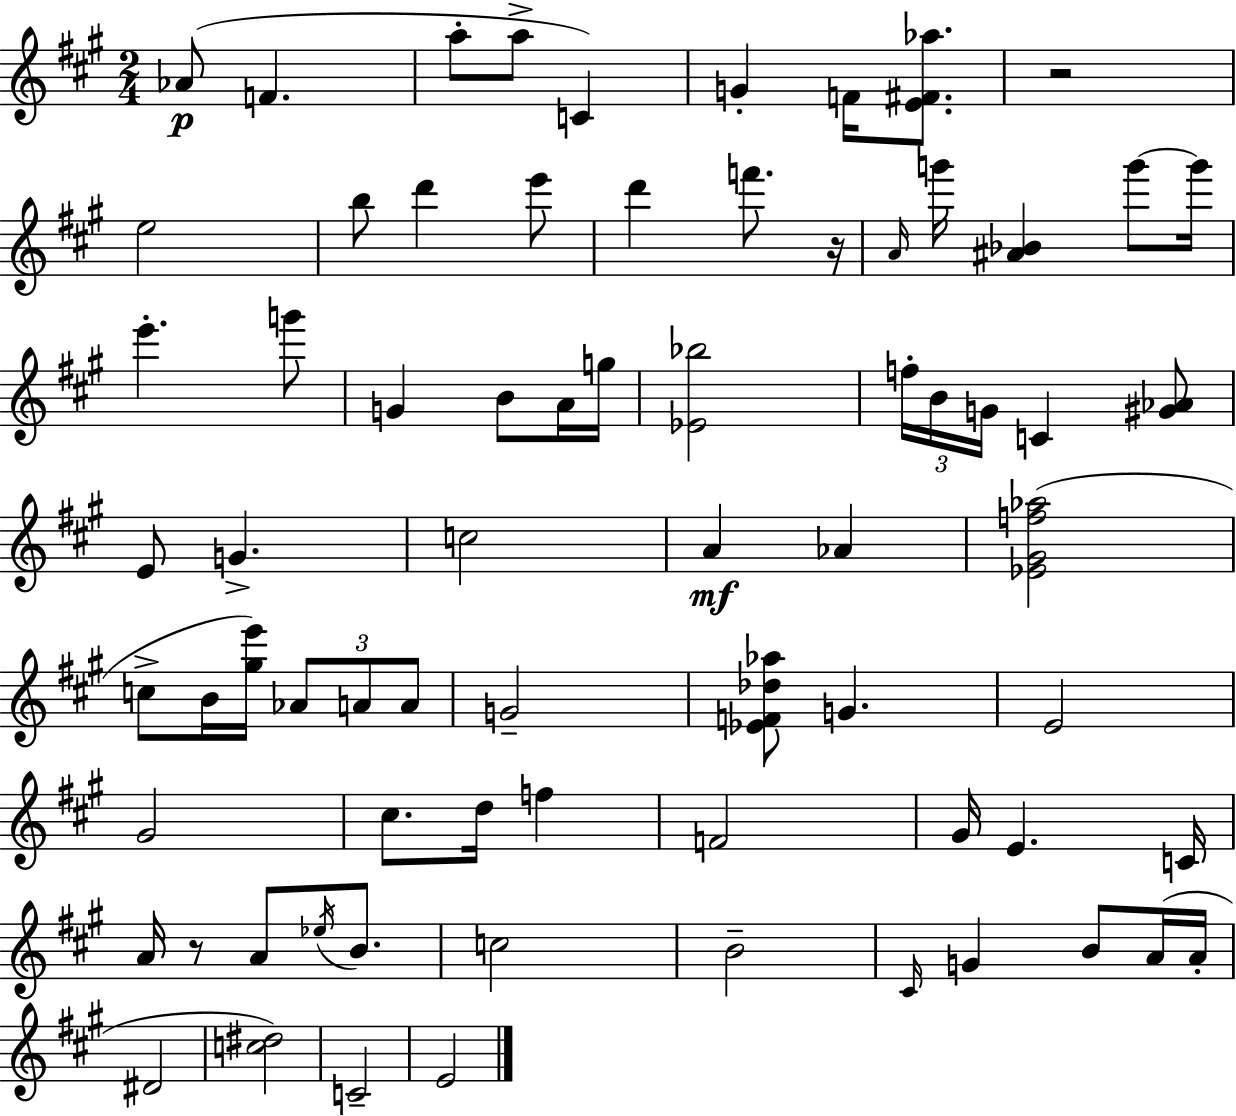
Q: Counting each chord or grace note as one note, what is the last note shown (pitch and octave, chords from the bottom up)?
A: E4